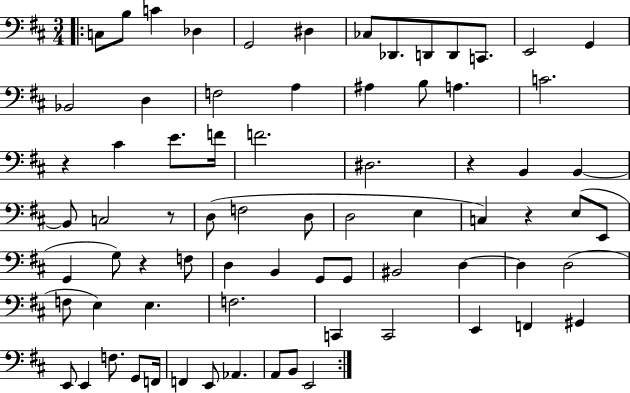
X:1
T:
M:3/4
L:1/8
K:D clef=bass
|: =C, B, =C2 _D,2 | G,,4 ^D,2 | _C, _D,,3/2 =D,, =D,, =C,,3/2 | E,,4 G,,2 |
_B,,4 D,2 | =F,4 A,2 | ^A,2 B, =A,3 | =C6 |
z2 C2 E3/2 =F/2 | =F6 | ^D,6 | z2 B,,2 B,,2- |
B,, =C,4 z | (D, =F,4 D, | D,4 E,2 | =C,2) z2 (E, E,, |
G,,2 G,) z2 =F, | D,2 B,,2 G,, G,, | ^B,,4 D,2- | D,2 (D,4 |
=F, E,2) E,3 | =F,6 | =C,,2 =C,,4 | E,,2 =F,,2 ^G,,2 |
E,, E,,2 =F,3/2 G,, =F,,/2 | =F,,2 E,, _A,,3 | A,, B,, E,,4 :|